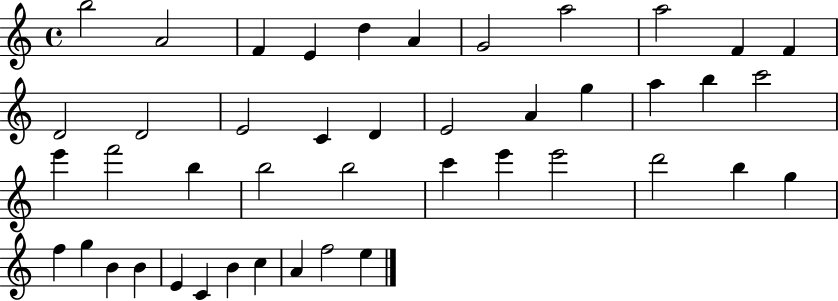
X:1
T:
M:C
L:1/8
K:C
b4 A4 | F2 E2 d2 A2 | G4 a4 | a4 F2 F2 |
D4 D4 | E4 C2 D2 | E4 A2 g2 | a2 b2 c'4 |
e'2 f'4 b2 | b4 b4 | c'2 e'2 e'4 | d'4 b2 g2 |
f2 g2 B2 B2 | E2 C2 B2 c2 | A2 f4 e2 |]